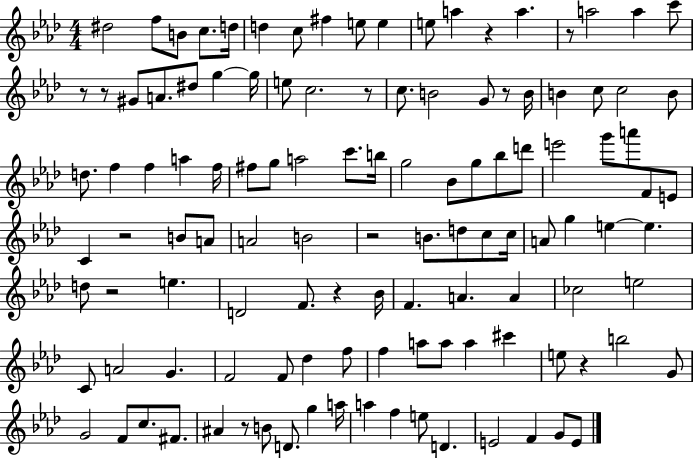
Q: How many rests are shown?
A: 12